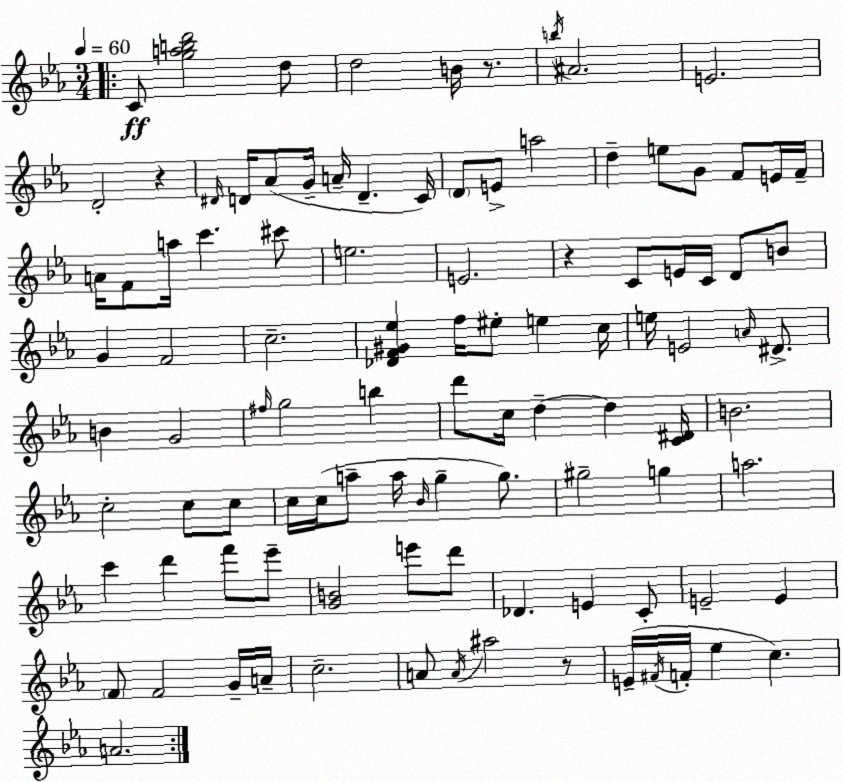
X:1
T:
M:3/4
L:1/8
Q:1/4=60
K:Cm
|: !ff!C [g=a=bd']4 d | d4 =B/2 z3/2 | {/=b/2} ^A6 | =E6 |
.D4 z2 | {^D/2} =D/2 (A !tenuto!G/2 !tenuto!=A/2 !tenuto!=D3 C/2) | D !accent!=E =a4 | !tenuto!d2 =e G F =E/2 !tenuto!F/2 |
=A/2 F =a/2 c'3 ^c' | =e6 | =E6 | z2 C =E/2 C/2 D =B |
G2 F4 | !tenuto!c6 | [_DF^Ge]2 f/2 .^e =e2 c/2 | =e/2 =E4 {=A/2} !accent!^D3/2 |
=B2 G4 | {^f/2} g4 =b2 | d' c/2 !tenuto!d2- d2 [C^D]/2 | =B6 |
.c4 c c | c/2 (c/2 !tenuto!=a =a/2 {B/2} !tenuto!g2 g3/2) | !tenuto!^g4 =g2 | =a6 |
c'2 d'2 f' !tenuto!e' | [G=B]4 =e' d' | _D3 =E2 .C | !tenuto!=E4 =E2 |
F F4 !tenuto!G/2 !tenuto!=A/2 | !tenuto!c6 | =A {/=A/2} ^a4 z | (!tenuto!=E/2 {/^F/2} .=F/2 _e2 c3) |
=A6 :|